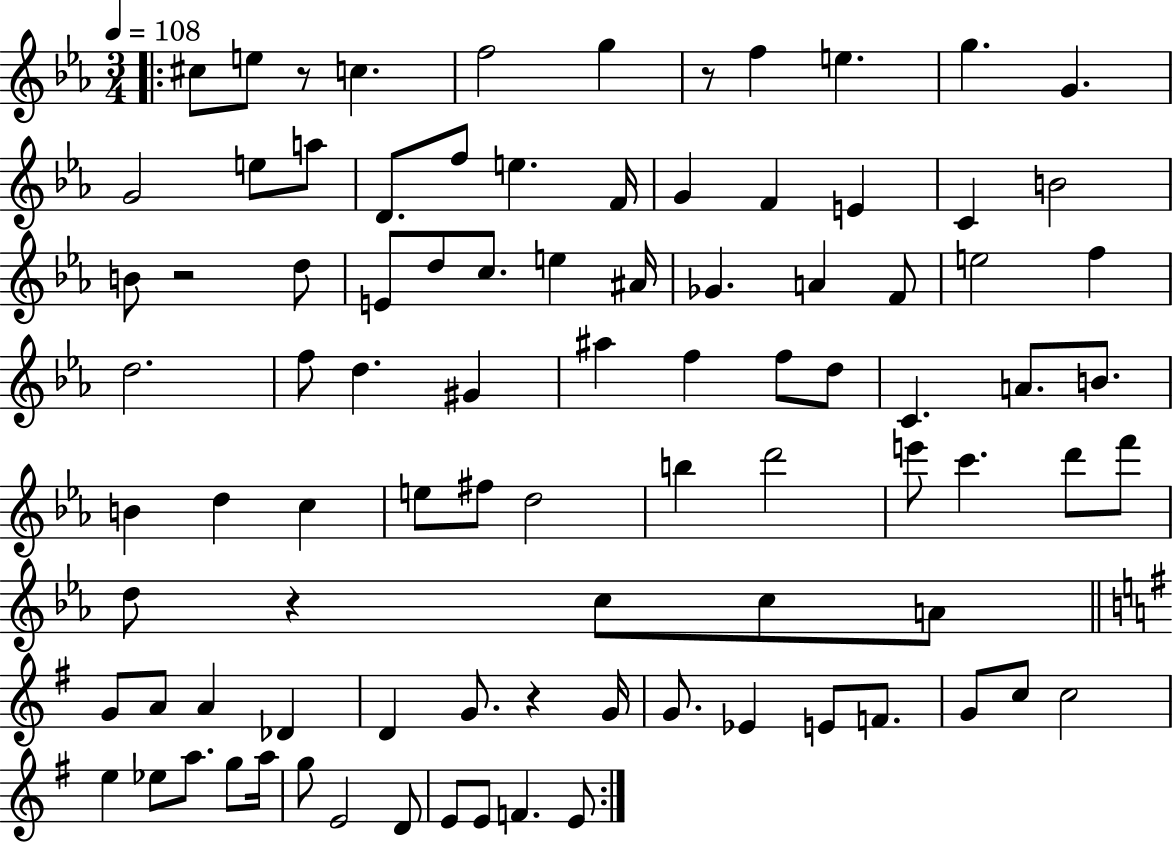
{
  \clef treble
  \numericTimeSignature
  \time 3/4
  \key ees \major
  \tempo 4 = 108
  \repeat volta 2 { \bar ".|:" cis''8 e''8 r8 c''4. | f''2 g''4 | r8 f''4 e''4. | g''4. g'4. | \break g'2 e''8 a''8 | d'8. f''8 e''4. f'16 | g'4 f'4 e'4 | c'4 b'2 | \break b'8 r2 d''8 | e'8 d''8 c''8. e''4 ais'16 | ges'4. a'4 f'8 | e''2 f''4 | \break d''2. | f''8 d''4. gis'4 | ais''4 f''4 f''8 d''8 | c'4. a'8. b'8. | \break b'4 d''4 c''4 | e''8 fis''8 d''2 | b''4 d'''2 | e'''8 c'''4. d'''8 f'''8 | \break d''8 r4 c''8 c''8 a'8 | \bar "||" \break \key g \major g'8 a'8 a'4 des'4 | d'4 g'8. r4 g'16 | g'8. ees'4 e'8 f'8. | g'8 c''8 c''2 | \break e''4 ees''8 a''8. g''8 a''16 | g''8 e'2 d'8 | e'8 e'8 f'4. e'8 | }
}